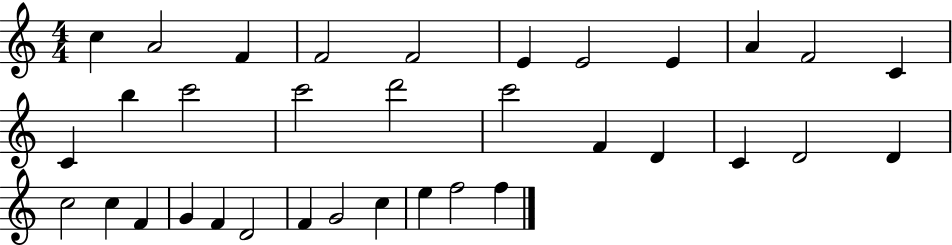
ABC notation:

X:1
T:
M:4/4
L:1/8
K:C
c2 A4 F2 | F4 F4 | E2 E4 E2 | A2 F4 C2 |
C2 b2 c'4 | c'4 d'4 | c'4 F2 D2 | C2 D4 D2 |
c4 c2 F2 | G2 F2 D4 | F2 G4 c2 | e2 f4 f2 |]